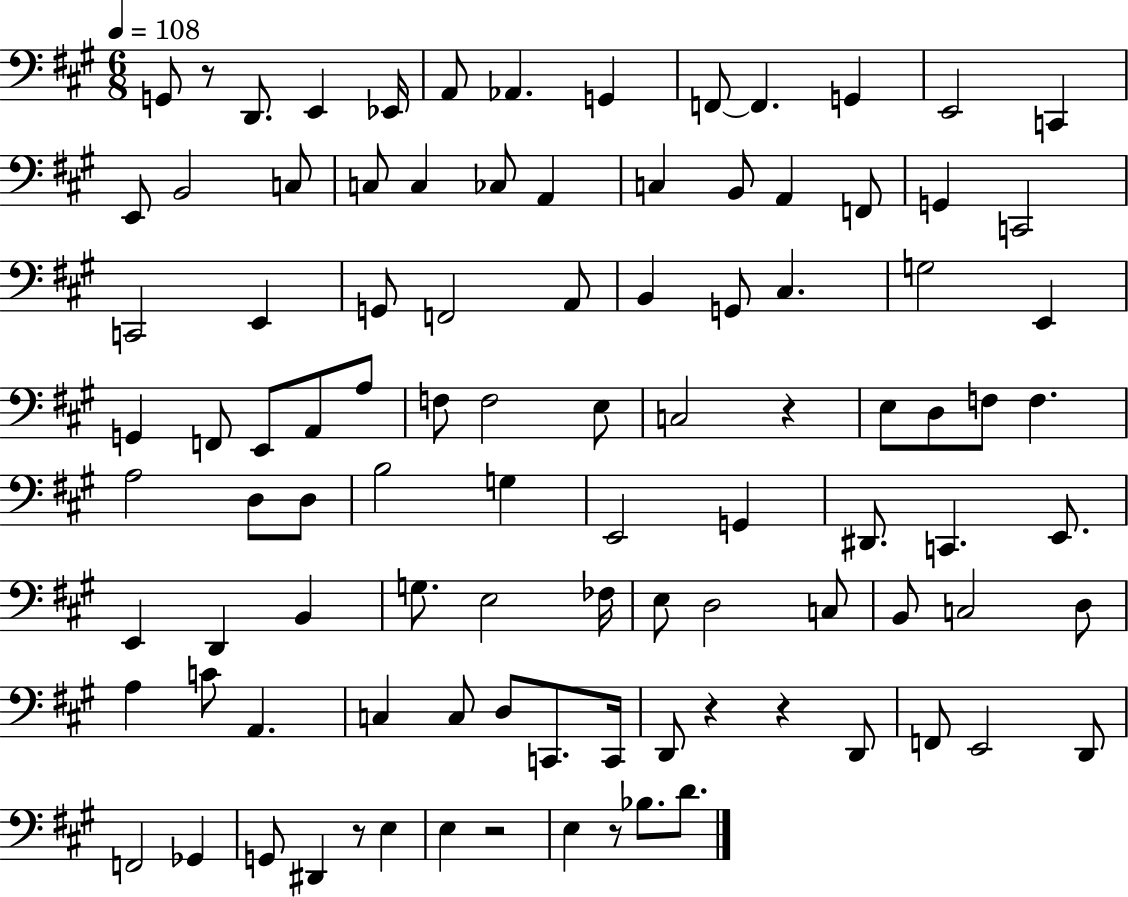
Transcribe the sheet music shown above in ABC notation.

X:1
T:
M:6/8
L:1/8
Q:1/4=108
K:A clef=bass
=G,, z D,,3/2 E,,2 _E,,/2 | A,, _A,,3 =G,,2 | =F,,- =F,,3 =G,,2 | E,,4 =C,,2 |
E,, B,,4 =C, | =C, =C,2 _C, A,,2 | =C,2 B,, A,,2 =F,, | =G,,2 =C,,4 |
=C,,4 E,,2 | =G,, =F,,4 A,, | B,,2 =G,, C,3 | =G,4 E,,2 |
=G,,2 =F,, E,, A,, A, | =F, =F,4 E, | =C,4 z2 | E, D, =F, =F,3 |
A,4 D, D, | B,4 =G,2 | E,,4 =G,,2 | ^D,,3/2 =C,,3 E,,3/2 |
E,,2 D,,2 B,,2 | =G,3/2 E,4 _F,/2 | E, D,4 =C, | B,, =C,4 D, |
A,2 =C A,,3 | =C,2 =C, D, =C,,3/2 =C,,/2 | D,, z2 z2 D,, | =F,, E,,4 D,, |
=F,,4 _G,,2 | =G,, ^D,,2 z E,2 | E,2 z4 | E,2 z _B,3/2 D3/2 |]